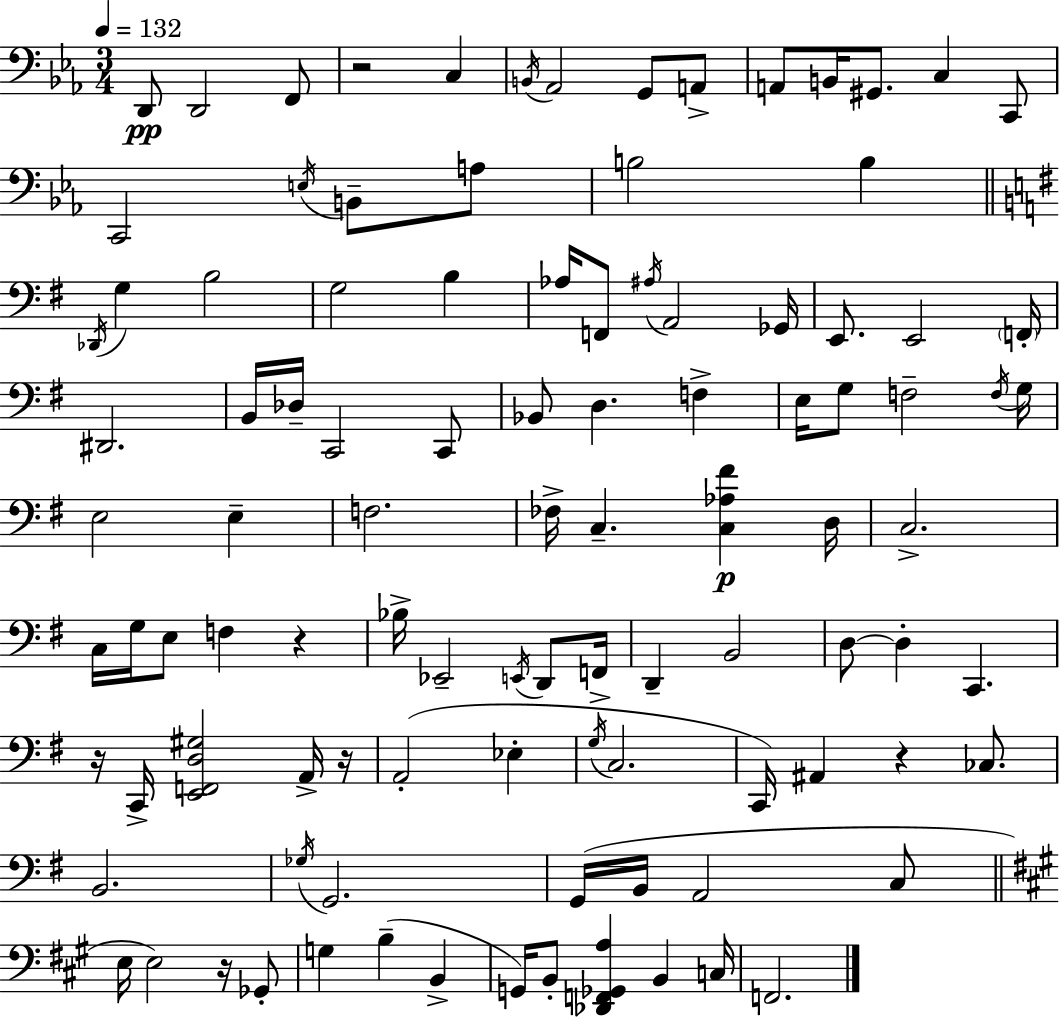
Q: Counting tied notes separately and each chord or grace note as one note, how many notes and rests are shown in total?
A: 102